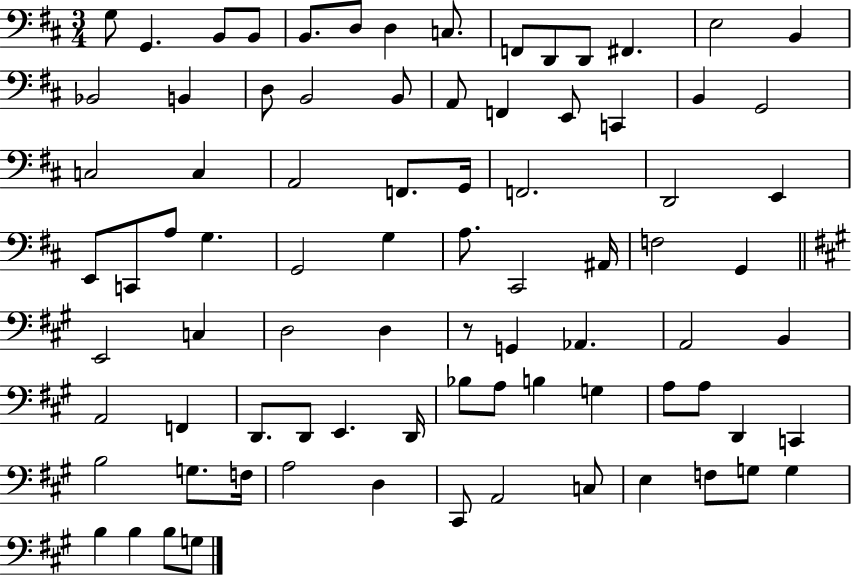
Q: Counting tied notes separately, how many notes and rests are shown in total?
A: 83